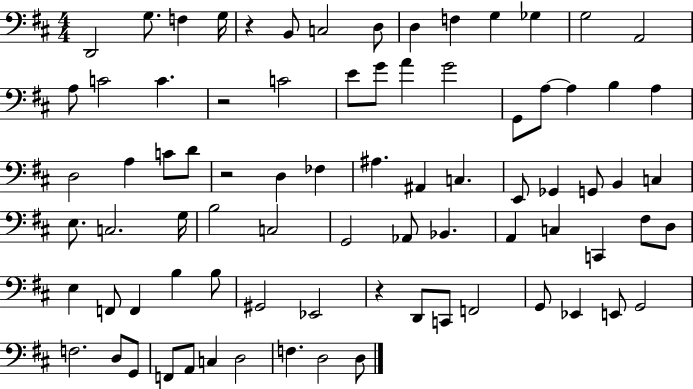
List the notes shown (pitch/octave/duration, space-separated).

D2/h G3/e. F3/q G3/s R/q B2/e C3/h D3/e D3/q F3/q G3/q Gb3/q G3/h A2/h A3/e C4/h C4/q. R/h C4/h E4/e G4/e A4/q G4/h G2/e A3/e A3/q B3/q A3/q D3/h A3/q C4/e D4/e R/h D3/q Fb3/q A#3/q. A#2/q C3/q. E2/e Gb2/q G2/e B2/q C3/q E3/e. C3/h. G3/s B3/h C3/h G2/h Ab2/e Bb2/q. A2/q C3/q C2/q F#3/e D3/e E3/q F2/e F2/q B3/q B3/e G#2/h Eb2/h R/q D2/e C2/e F2/h G2/e Eb2/q E2/e G2/h F3/h. D3/e G2/e F2/e A2/e C3/q D3/h F3/q. D3/h D3/e